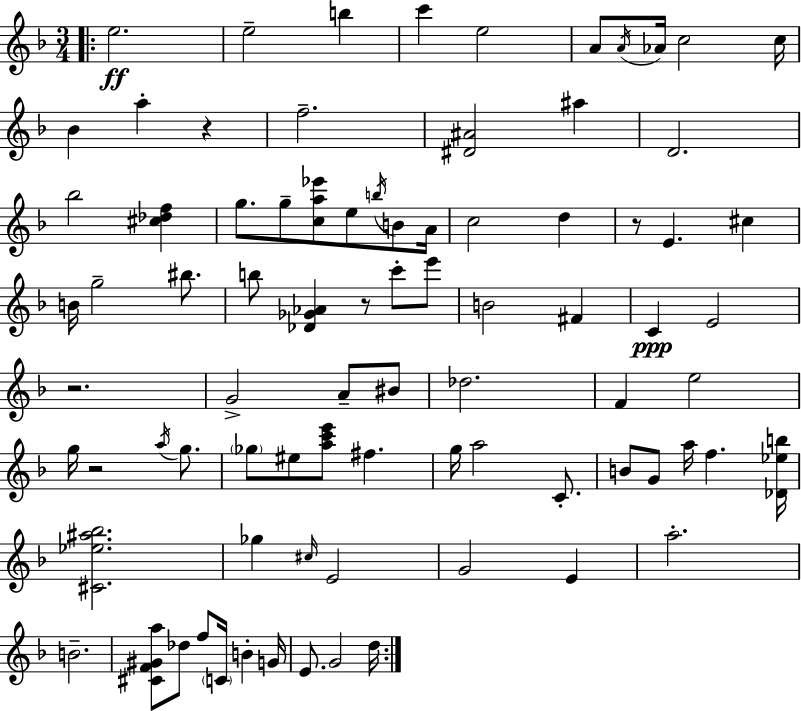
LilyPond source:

{
  \clef treble
  \numericTimeSignature
  \time 3/4
  \key f \major
  \repeat volta 2 { \bar ".|:" e''2.\ff | e''2-- b''4 | c'''4 e''2 | a'8 \acciaccatura { a'16 } aes'16 c''2 c''16 | \break bes'4 a''4-. r4 | f''2.-- | <dis' ais'>2 ais''4 | d'2. | \break bes''2 <cis'' des'' f''>4 | g''8. g''8-- <c'' a'' ees'''>8 e''8 \acciaccatura { b''16 } b'8 a'16 | c''2 d''4 | r8 e'4. cis''4 | \break b'16 g''2-- bis''8. | b''8 <des' ges' aes'>4 r8 c'''8-. e'''8 | b'2 fis'4 | c'4\ppp e'2 | \break r2. | g'2-> a'8-- bis'8 | des''2. | f'4 e''2 | \break g''16 r2 \acciaccatura { a''16 } g''8. | \parenthesize ges''8 eis''8 <a'' c''' e'''>8 fis''4. | g''16 a''2 c'8.-. | b'8 g'8 a''16 f''4. <des' ees'' b''>16 | \break <cis' ees'' ais'' bes''>2. | ges''4 \grace { cis''16 } e'2 | g'2 e'4 | a''2.-. | \break b'2.-- | <cis' f' gis' a''>8 des''8 f''8 \parenthesize c'16 b'4-. g'16 | e'8. g'2 d''16 | }
}